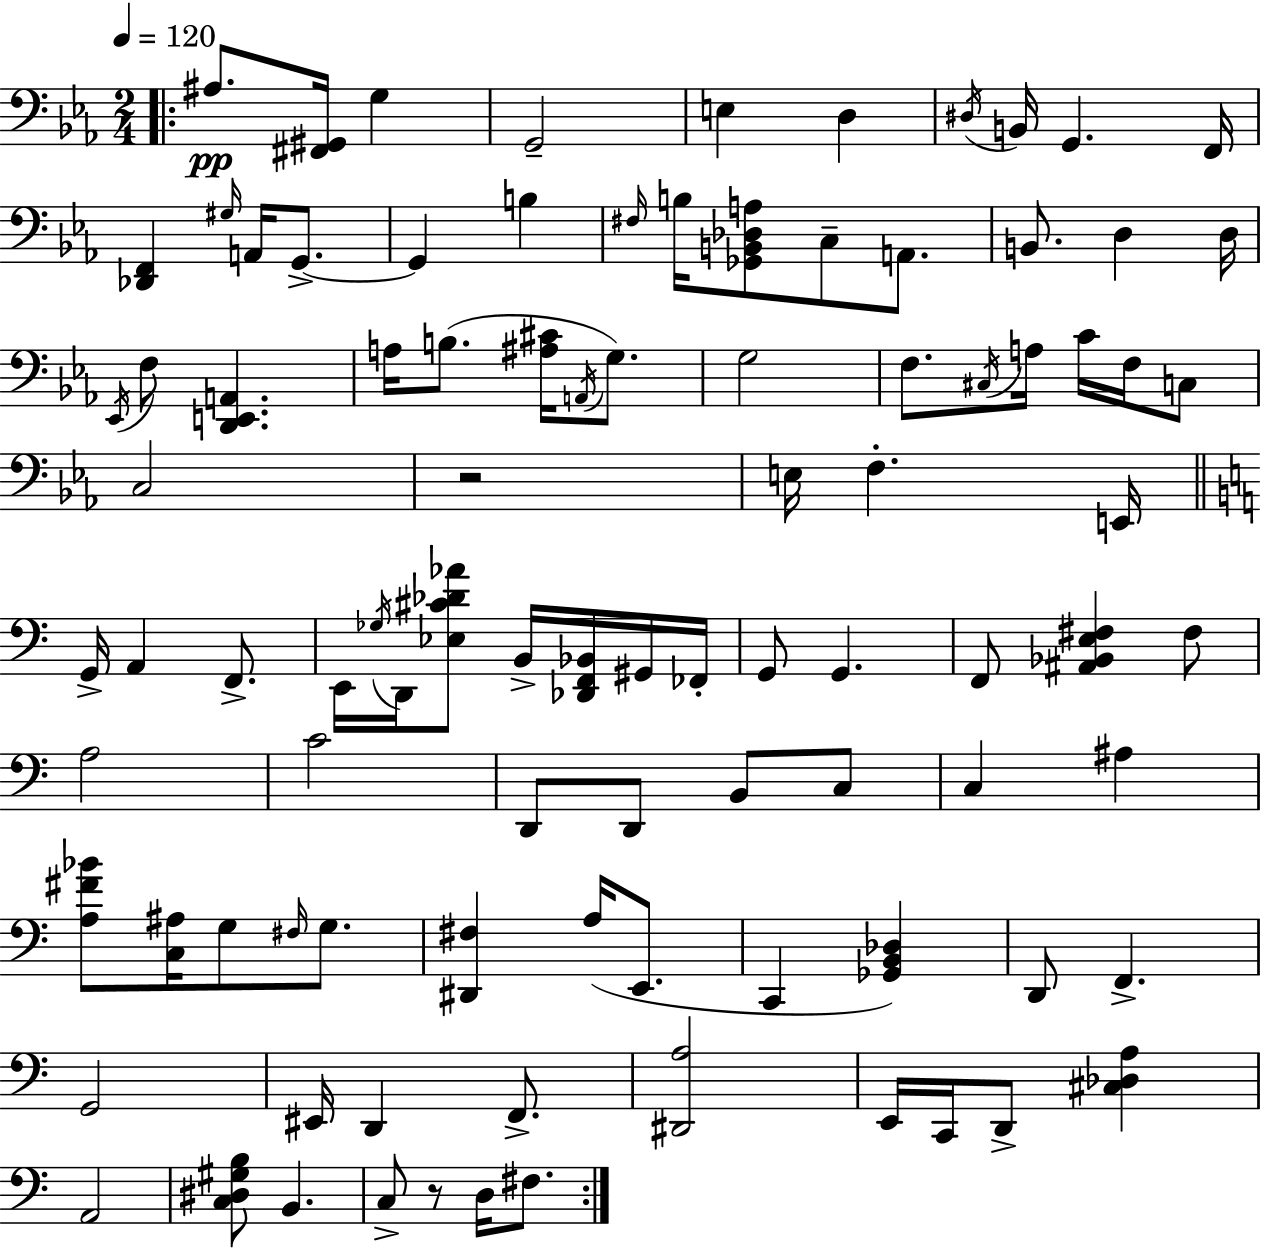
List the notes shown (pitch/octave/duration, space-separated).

A#3/e. [F#2,G#2]/s G3/q G2/h E3/q D3/q {D#3/s} B2/s G2/q. F2/s [Db2,F2]/q {G#3/s} A2/s G2/e. G2/q B3/q {F#3/s} B3/s [Gb2,B2,Db3,A3]/e C3/e A2/e. B2/e. D3/q D3/s {Eb2/s} F3/e [D2,E2,A2]/q. A3/s B3/e. [A#3,C#4]/s {A2/s} G3/e. G3/h F3/e. {C#3/s} A3/s C4/s F3/s C3/e C3/h R/h E3/s F3/q. E2/s G2/s A2/q F2/e. E2/s {Gb3/s} D2/s [Eb3,C#4,Db4,Ab4]/e B2/s [Db2,F2,Bb2]/s G#2/s Fb2/s G2/e G2/q. F2/e [A#2,Bb2,E3,F#3]/q F#3/e A3/h C4/h D2/e D2/e B2/e C3/e C3/q A#3/q [A3,F#4,Bb4]/e [C3,A#3]/s G3/e {F#3/s} G3/e. [D#2,F#3]/q A3/s E2/e. C2/q [Gb2,B2,Db3]/q D2/e F2/q. G2/h E#2/s D2/q F2/e. [D#2,A3]/h E2/s C2/s D2/e [C#3,Db3,A3]/q A2/h [C3,D#3,G#3,B3]/e B2/q. C3/e R/e D3/s F#3/e.